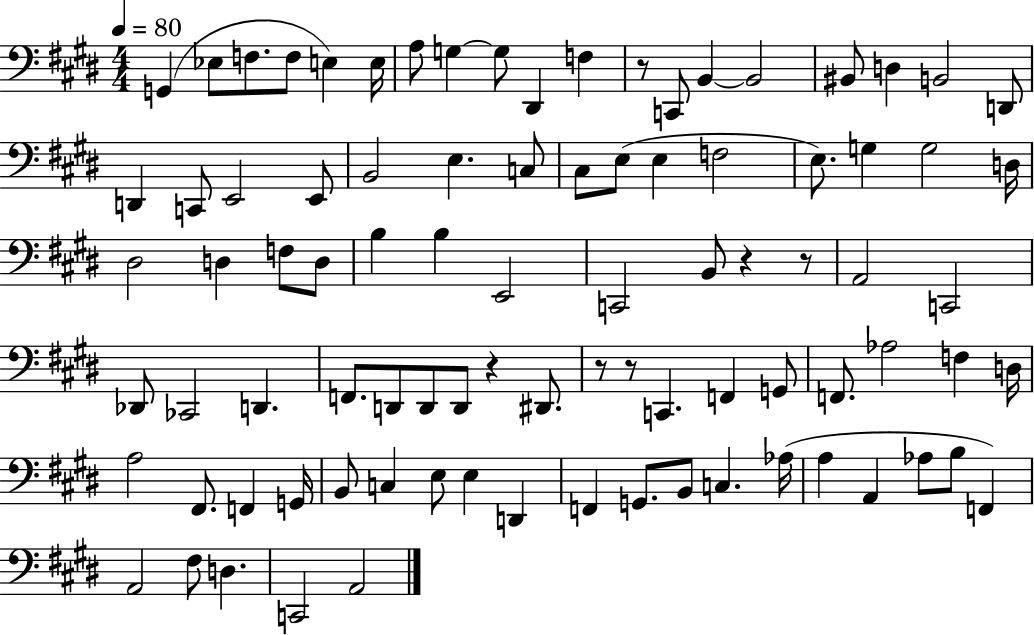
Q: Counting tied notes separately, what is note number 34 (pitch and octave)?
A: D#3